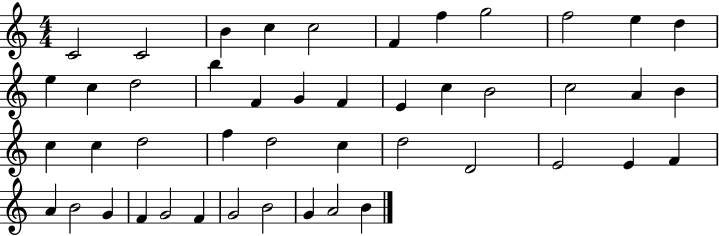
{
  \clef treble
  \numericTimeSignature
  \time 4/4
  \key c \major
  c'2 c'2 | b'4 c''4 c''2 | f'4 f''4 g''2 | f''2 e''4 d''4 | \break e''4 c''4 d''2 | b''4 f'4 g'4 f'4 | e'4 c''4 b'2 | c''2 a'4 b'4 | \break c''4 c''4 d''2 | f''4 d''2 c''4 | d''2 d'2 | e'2 e'4 f'4 | \break a'4 b'2 g'4 | f'4 g'2 f'4 | g'2 b'2 | g'4 a'2 b'4 | \break \bar "|."
}